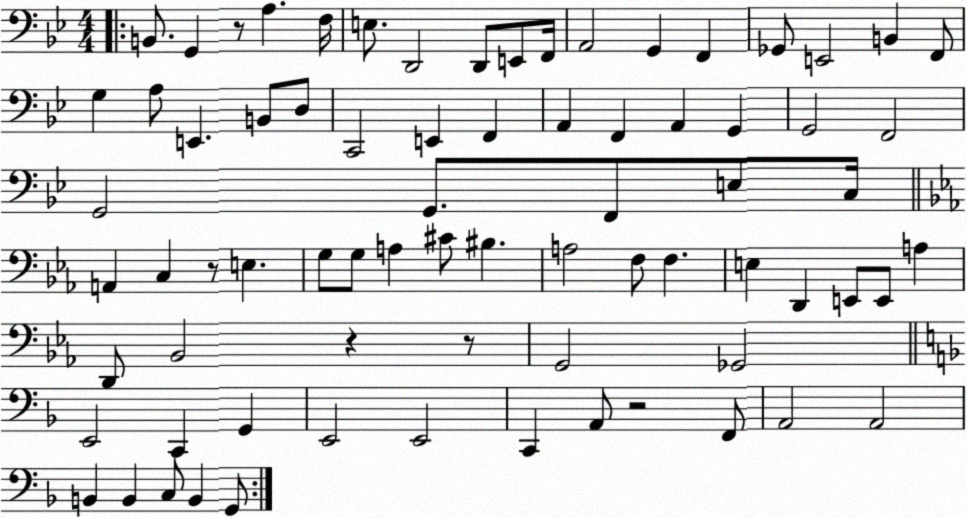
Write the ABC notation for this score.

X:1
T:
M:4/4
L:1/8
K:Bb clef=bass
|: =B,,3/2 G,,2 z A,3 F,/2 | =E,3/2 D,,4 D,, =E,, F,,/2 | A,,4 G,,2 F,,2 | _G,, =E,,4 =B,,2 F,, |
G,2 A, =E,,3 =B,, D, | C,,4 =E,,2 F,,2 | A,,2 F,,2 A,,2 G,,2 | G,,4 F,,4 |
G,,4 G,,3/2 F,, =E, C,/2 ||
K:Eb clef=bass
=A,,2 C,2 z =E,3 | G, G, =A,2 ^C ^B,3 | =A,4 F, F,3 | =E,2 D,,2 =E,, =E,, =A,2 |
D,, B,,4 z2 z | G,,4 _G,,4 ||
K:F clef=bass
E,,4 C,,2 G,,2 | E,,4 E,,4 | C,,2 A,, z4 F,, | A,,4 A,,4 |
=B,,2 =B,,2 C, =B,,2 G,, :|